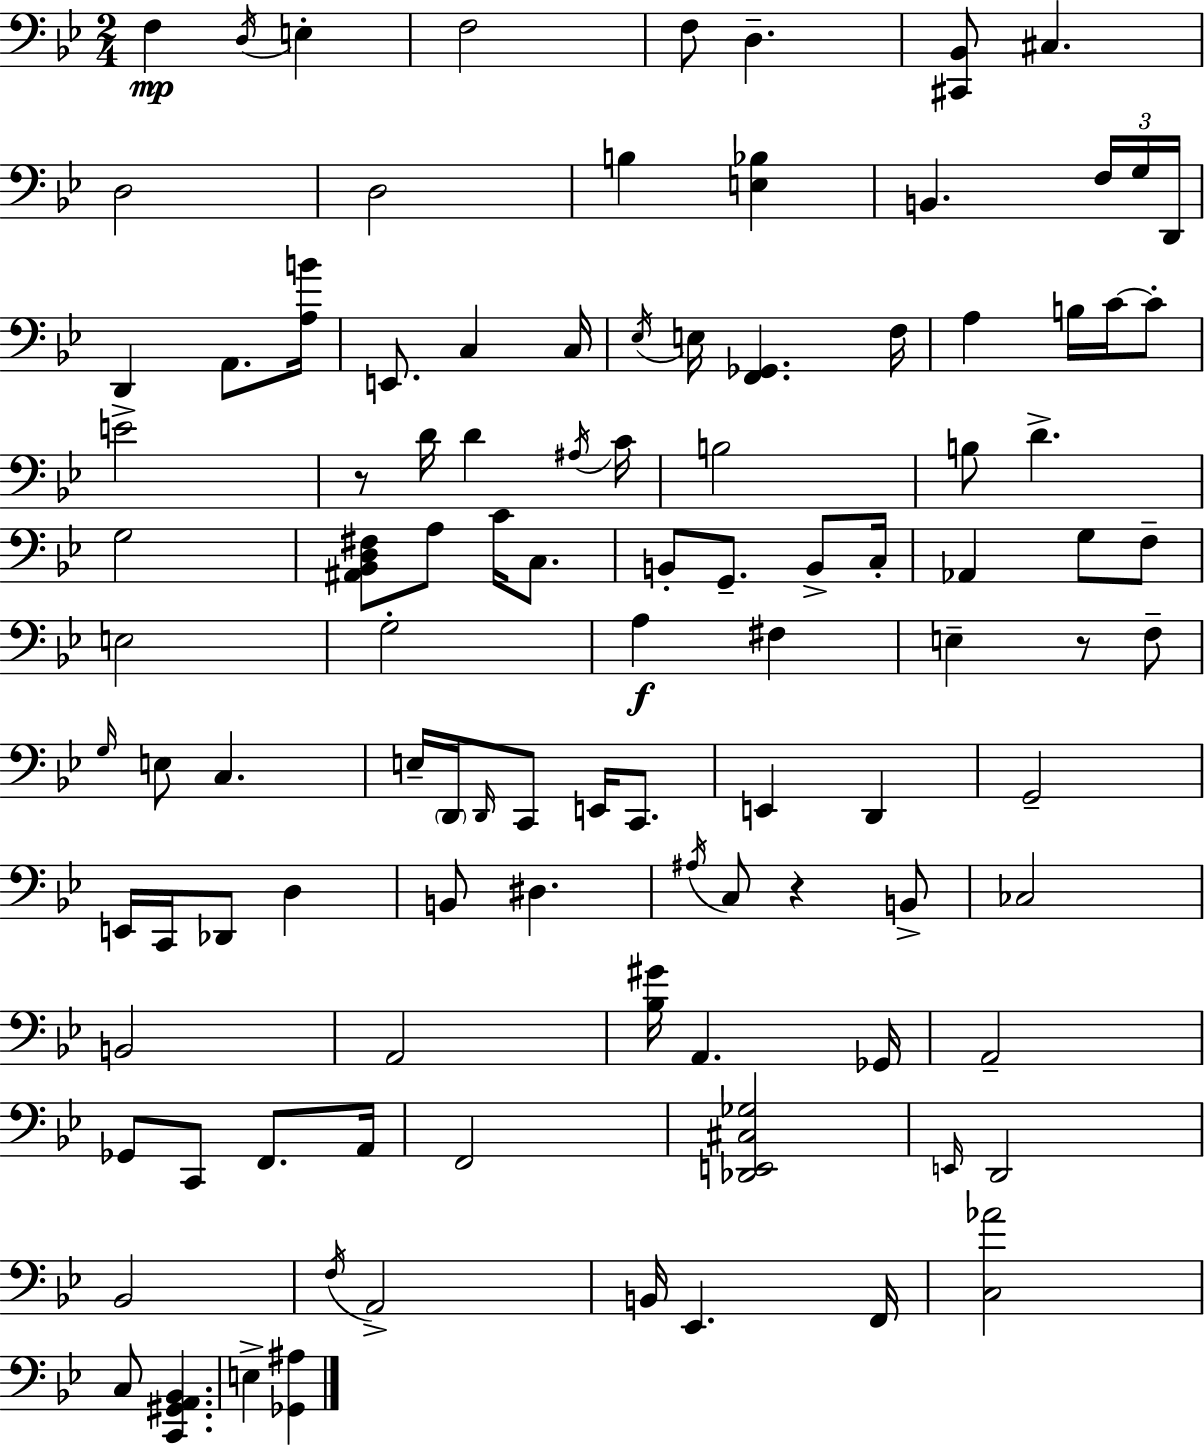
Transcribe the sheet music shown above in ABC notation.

X:1
T:
M:2/4
L:1/8
K:Bb clef=bass
!mp!F,2 {/D,/2} .=E,2 | F,4 | F, !tenuto!D,3 | [^C,,B,,] ^C,3 |
D,4 | D,4 | =B,2 [=E,_B,]2 | =B,,3 (3F,/2 G,/2 D,,/2 |
D,,2 A,,3/2 [A,=B]/2 | =E,,3/2 C,2 C,/2 | {/E,/2} =E,/2 [F,,_G,,]3 F,/2 | A,2 =B,/2 C/2- .C |
!accent!=E4 | z D/2 D2 {/^A,/2} C/2 | =B,4 | =B, !accent!D3 |
G,4 | [^A,,B,,D,^F,] =A, C/2 C,3/2 | .=B,, !tenuto!G,,3/2 !accent!=B,, .C,/2 | _A,,2 G, !tenuto!F, |
=E,4 | .G,4 | !f!A,2 ^F,2 | !tenuto!=E,2 z !tenuto!F, |
{G,/2} =E, C,3 | !tenuto!=E,/2 D,,/2 {D,,/2} C,, =E,,/2 C,,3/2 | =E,,2 D,,2 | !tenuto!G,,4 |
=E,,/2 C,,/2 _D,, =D,2 | =B,, ^D,3 | {/^A,/2} C, z2 !accent!=B,, | _C,4 |
=B,,4 | A,,4 | [B,^G]/2 A,,3 _G,,/2 | !tenuto!A,,4 |
_G,, C,, F,,3/2 A,,/2 | F,,4 | [_D,,=E,,^C,_G,]4 | {=E,,/2} D,,4 |
B,,4 | {/F,/2} !accent!A,,4 | =B,,/2 E,,3 F,,/2 | [C,_A]4 |
C, [C,,^G,,A,,B,,]3 | !accent!=E,2 [_G,,^A,]2 |]